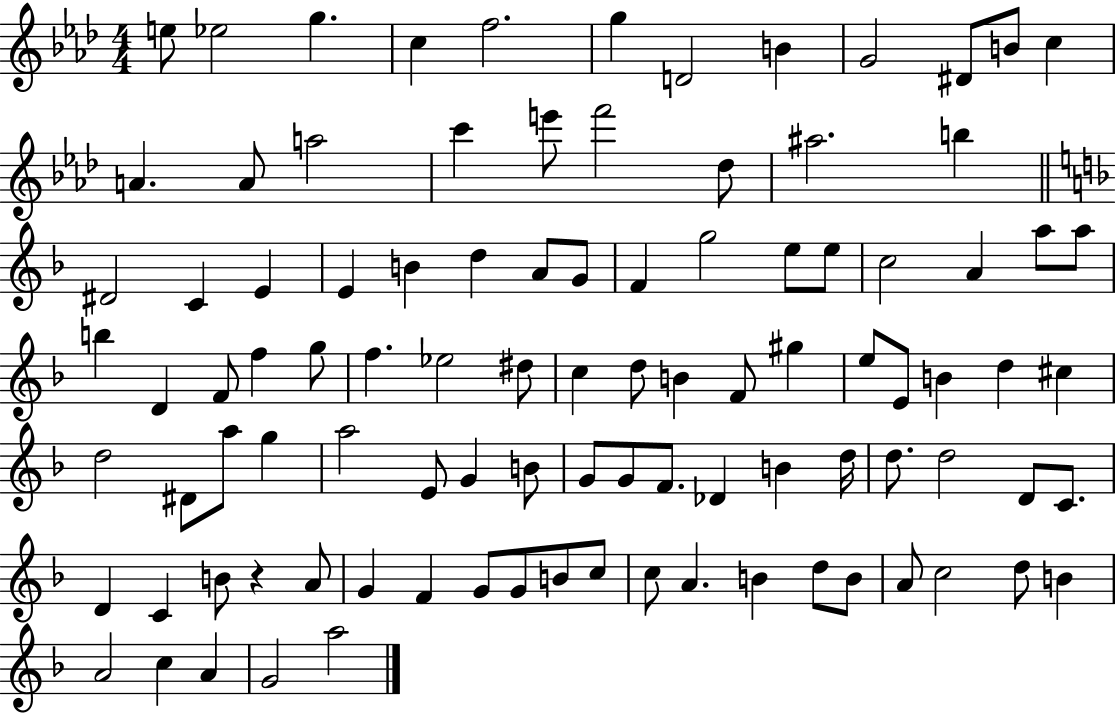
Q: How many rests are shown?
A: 1